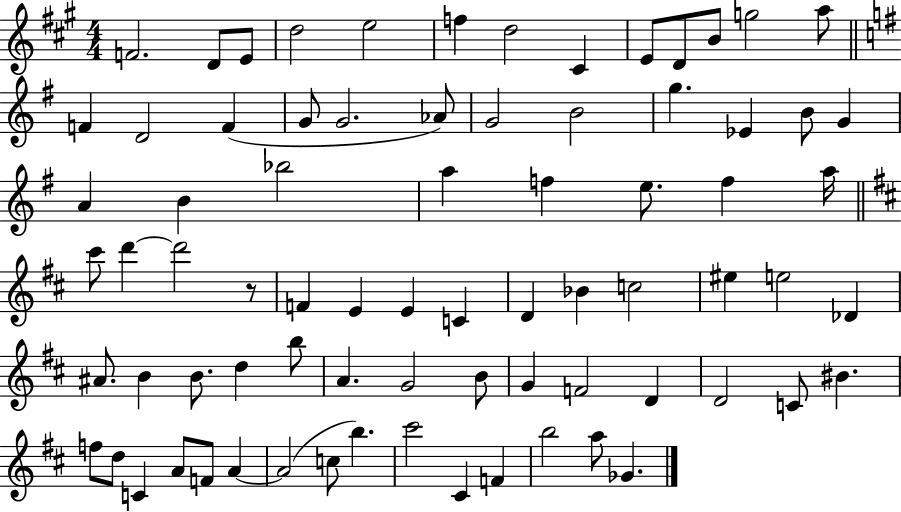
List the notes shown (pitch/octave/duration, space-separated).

F4/h. D4/e E4/e D5/h E5/h F5/q D5/h C#4/q E4/e D4/e B4/e G5/h A5/e F4/q D4/h F4/q G4/e G4/h. Ab4/e G4/h B4/h G5/q. Eb4/q B4/e G4/q A4/q B4/q Bb5/h A5/q F5/q E5/e. F5/q A5/s C#6/e D6/q D6/h R/e F4/q E4/q E4/q C4/q D4/q Bb4/q C5/h E#5/q E5/h Db4/q A#4/e. B4/q B4/e. D5/q B5/e A4/q. G4/h B4/e G4/q F4/h D4/q D4/h C4/e B#4/q. F5/e D5/e C4/q A4/e F4/e A4/q A4/h C5/e B5/q. C#6/h C#4/q F4/q B5/h A5/e Gb4/q.